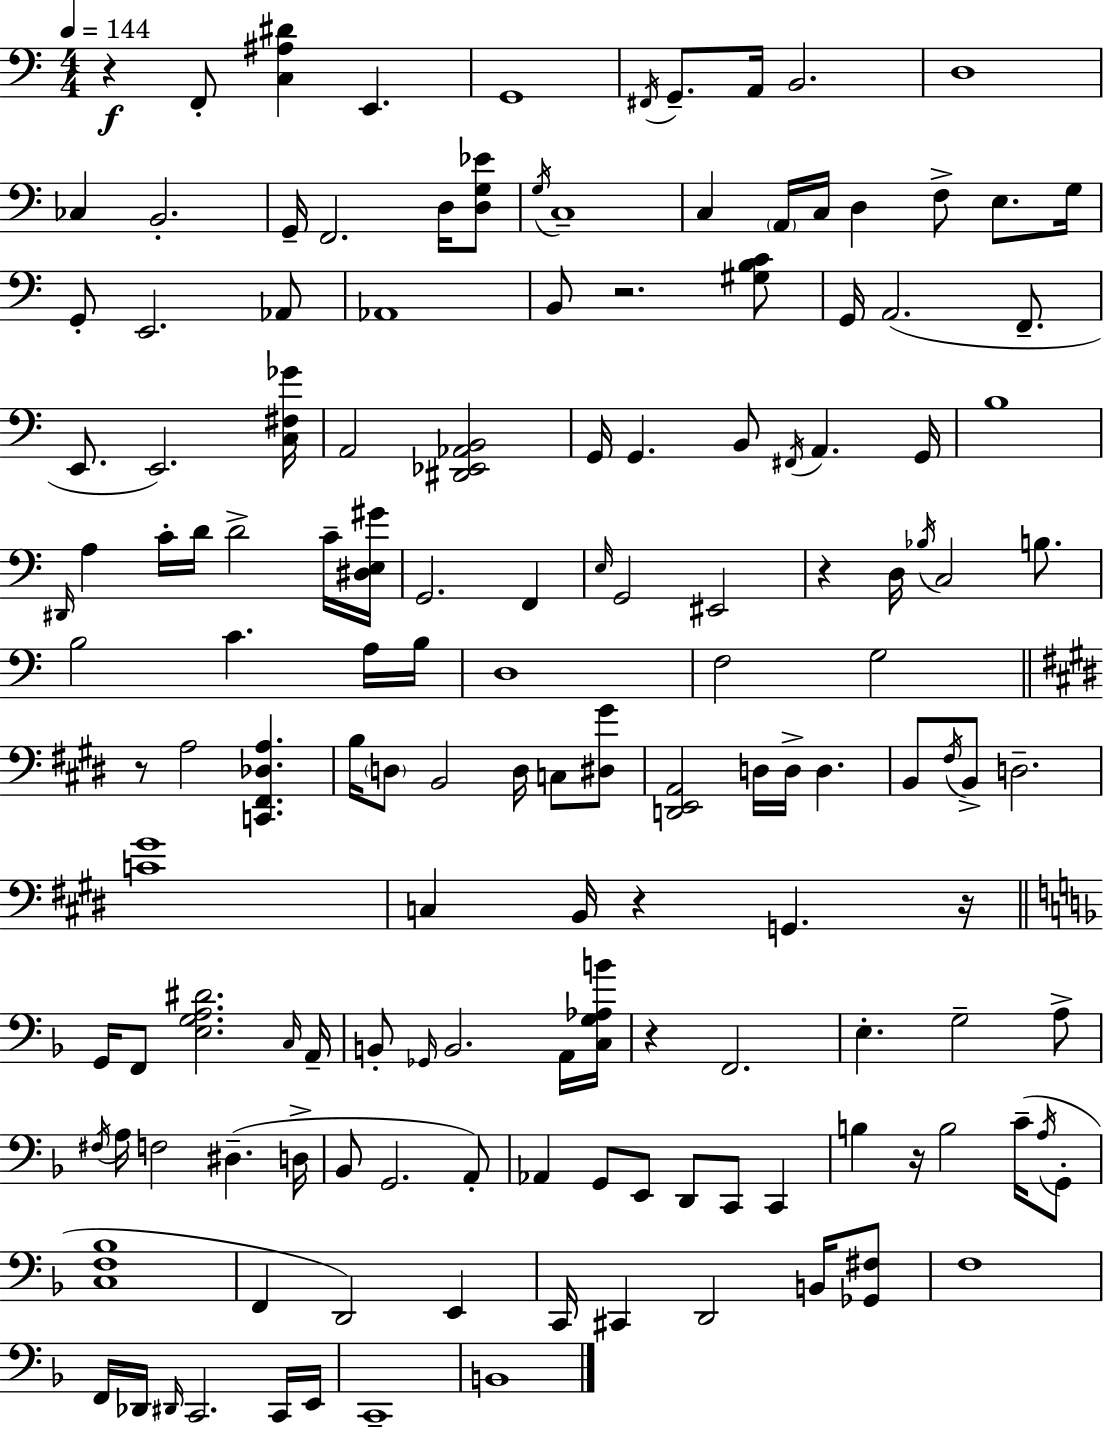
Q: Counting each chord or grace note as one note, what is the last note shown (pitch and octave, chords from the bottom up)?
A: B2